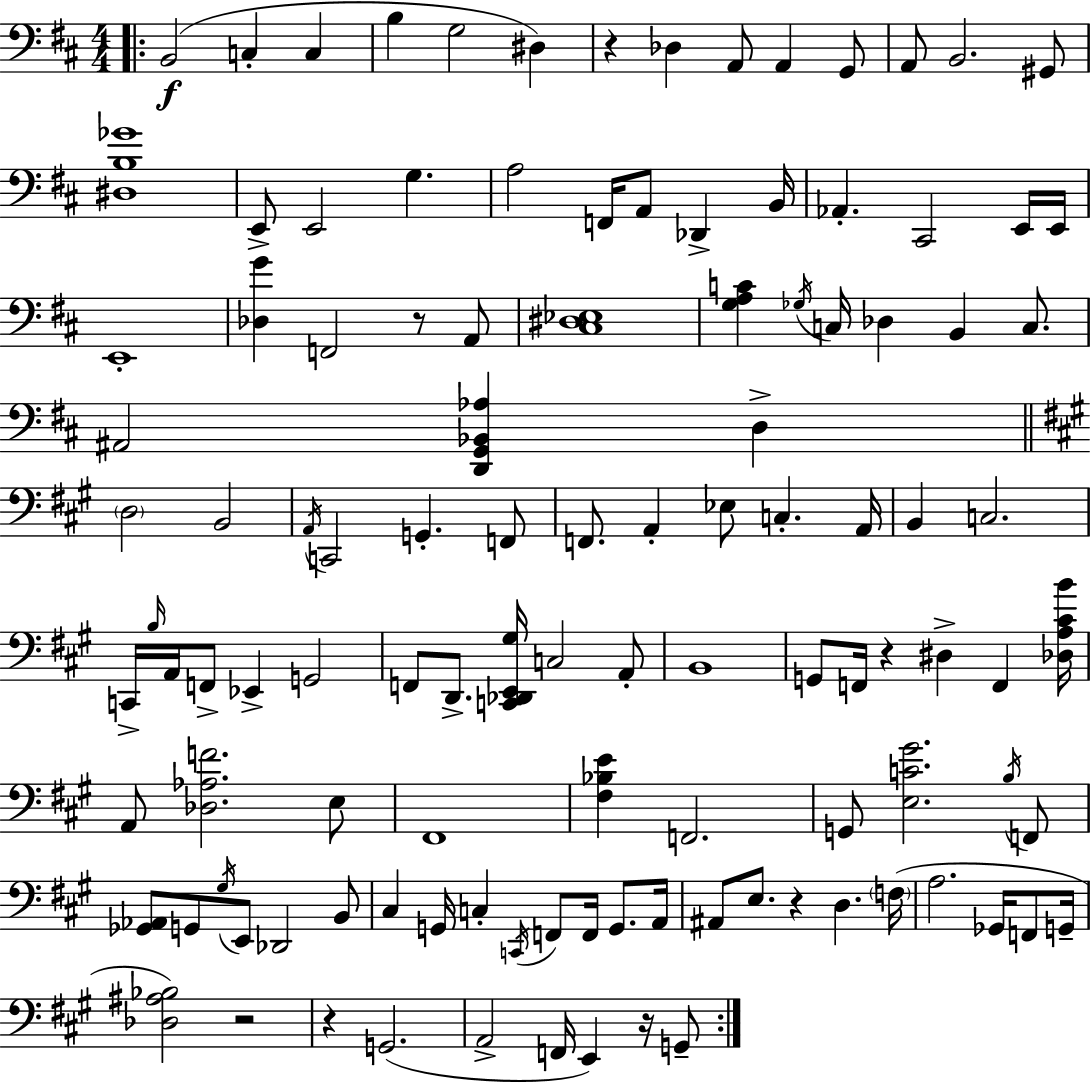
X:1
T:
M:4/4
L:1/8
K:D clef=bass
|: (!f!B,,4 .=C,2 =C,2 | B,2 G,4 ^D,2) | z2 _D,2 A,, A,,2 G,, | A,, B,,6 ^G,, |
[^D,B,_G]8 | !accent!E,, E,,4 G,3 | A,4 =F,,/2 A,, !accent!_D,,2 B,,/2 | ._A,,3 C,,4 E,,/2 E,,/2 |
.E,,8 | [_D,G]2 =F,,4 z A,, | [C,^D,_E,]8 | [G,A,=C]2 {/_G,/2} =C,/2 _D,2 B,,2 =C,3/2 |
^A,,4 [D,,G,,_B,,_A,]2 !accent!D,2 ||
K:A clef=bass
D,4 B,,4 | {/A,,/2} =C,,4 .=G,,3 =F,, | =F,,3/2 .A,,2 _E, .=C,3 A,,/2 | B,,2 =C,6 |
!accent!=C,,/2 {B,/2} A,,/2 !accent!=F,, !accent!_E,,2 =G,,4 | =F,, !accent!D,,3/2 [=C,,_D,,E,,G,]/2 =C,4 .A,, | B,,8 | =G,, =F,,/2 z2 !accent!^D,2 =F,,2 [_D,A,CB]/2 |
A,, [_D,_A,=F]6 E, | F,,8 | [F,_B,E]2 =F,,6 | =G,, [E,=C^G]6 {/B,/2} =F,, |
[_G,,_A,,] =G,, {/^G,/2} E,, _D,,4 B,, | C,2 =G,,/2 .=C,2 {/=C,,/2} =F,, =F,,/2 =G,,3/2 A,,/2 | ^A,, E,3/2 z2 D,3 (=F,/2 | A,6 _G,,/2 =F,, !tenuto!=G,,/2 |
[_D,^A,_B,]4) z4 | z2 (=G,,6 | !accent!A,,4 =F,,/2 E,,2) z/2 !tenuto!=G,, :|